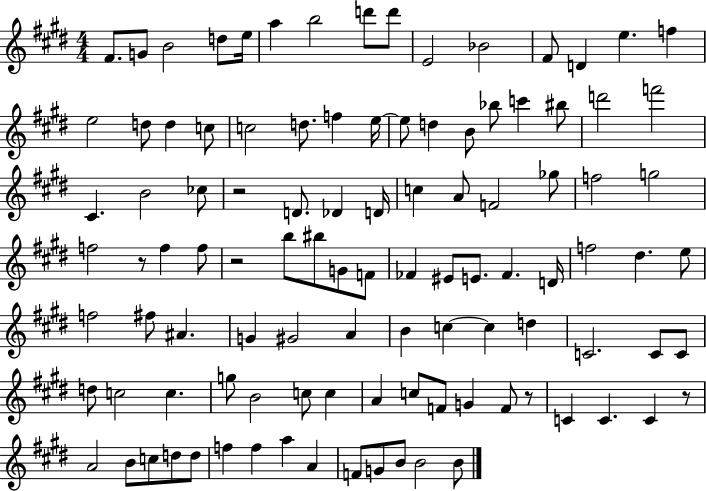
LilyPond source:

{
  \clef treble
  \numericTimeSignature
  \time 4/4
  \key e \major
  fis'8. g'8 b'2 d''8 e''16 | a''4 b''2 d'''8 d'''8 | e'2 bes'2 | fis'8 d'4 e''4. f''4 | \break e''2 d''8 d''4 c''8 | c''2 d''8. f''4 e''16~ | e''8 d''4 b'8 bes''8 c'''4 bis''8 | d'''2 f'''2 | \break cis'4. b'2 ces''8 | r2 d'8. des'4 d'16 | c''4 a'8 f'2 ges''8 | f''2 g''2 | \break f''2 r8 f''4 f''8 | r2 b''8 bis''8 g'8 f'8 | fes'4 eis'8 e'8. fes'4. d'16 | f''2 dis''4. e''8 | \break f''2 fis''8 ais'4. | g'4 gis'2 a'4 | b'4 c''4~ c''4 d''4 | c'2. c'8 c'8 | \break d''8 c''2 c''4. | g''8 b'2 c''8 c''4 | a'4 c''8 f'8 g'4 f'8 r8 | c'4 c'4. c'4 r8 | \break a'2 b'8 c''8 d''8 d''8 | f''4 f''4 a''4 a'4 | f'8 g'8 b'8 b'2 b'8 | \bar "|."
}